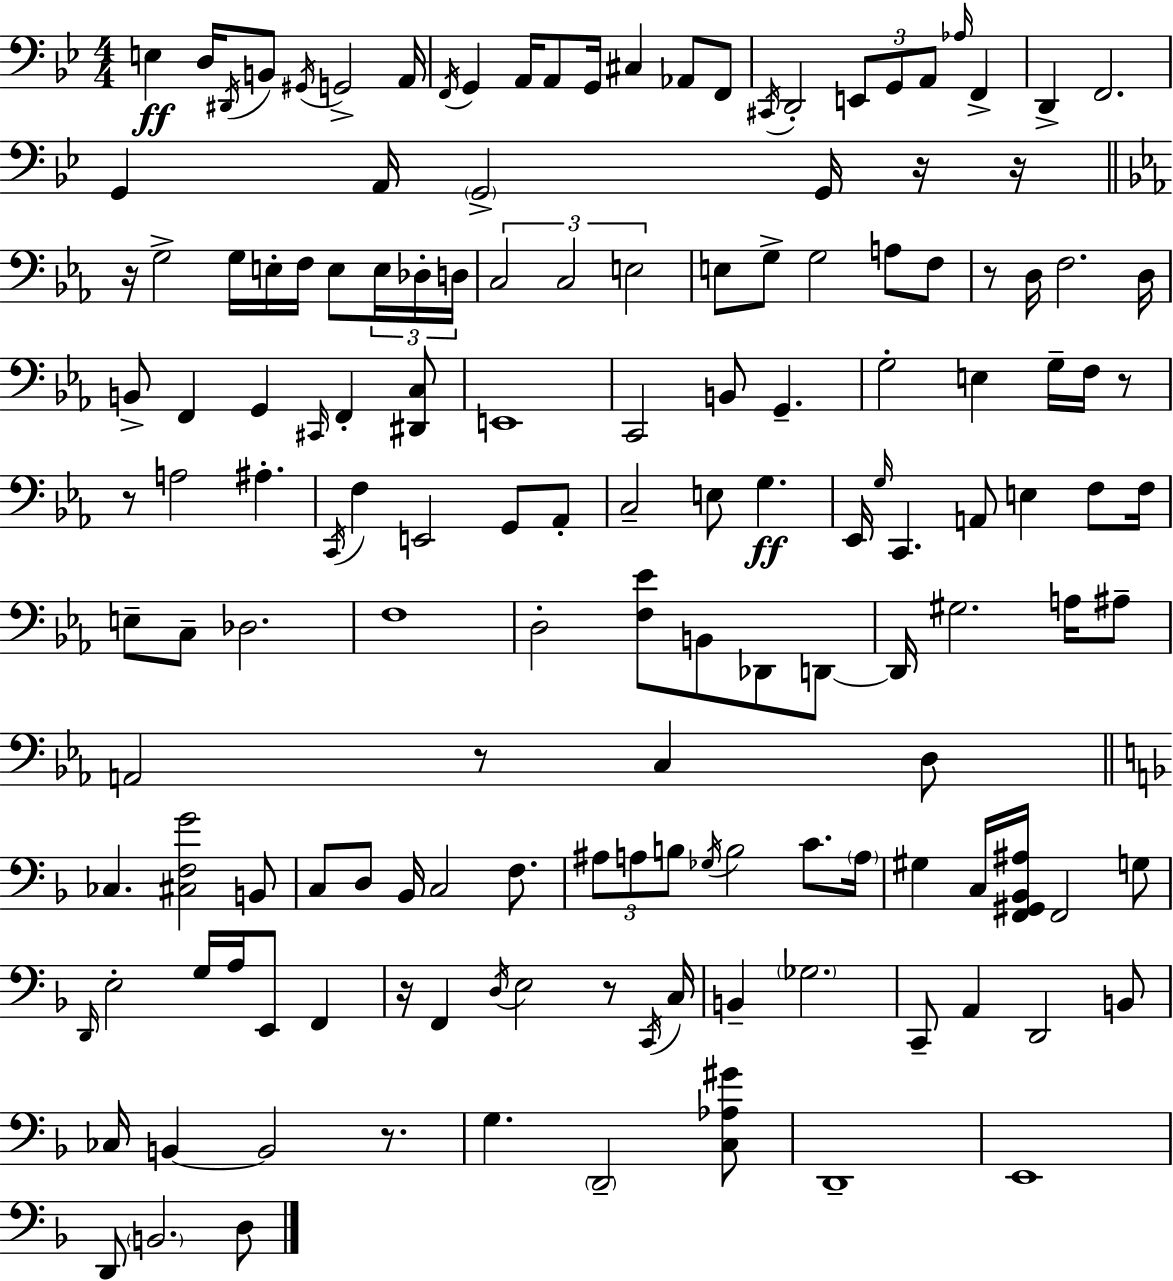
X:1
T:
M:4/4
L:1/8
K:Gm clef=bass
!ff!=E,2 D,/2 {/^D,,/2} =B,, {/^G,,/2} !accent!=G,,4 A,,/2 | {/F,,/2} G,,2 A,,/2 A,, G,,/2 ^C,2 _A,, F,, | {/^C,,/2} .D,,4 (3=E,, G,, A,, {_A,/2} !accent!F,,2 | !accent!D,,2 F,,6 |
G,,2 A,,/2 !accent!G,,4 G,,/2 z/2 z/2 ||
K:Cm clef=bass
z/2 !accent!G,4 G,/2 .=E,/2 F,/2 =E, (3=E,/2 ._D,/2 =D,/2 | (3C,4 C,4 =E,4 | =E, !accent!G, G,4 =A, F, | z D,/2 F,6 D,/2 |
!accent!=B,, F,,2 G,,2 {^C,,/2} .F,,2 [^D,,=C,] | =E,,8 | C,,4 =B,, !tenuto!G,,3 | .G,4 =E,2 !tenuto!G,/2 F,/2 z |
z =A,4 .^A,3 | {/C,,/2} F,2 =E,,4 G,, .A,, | !tenuto!C,4 =E, !ff!G,3 | E,,/2 {G,/2} C,,3 =A,, =E,2 F, F,/2 |
!tenuto!=E, !tenuto!C, _D,6 | F,8 | .D,4 [F,E] =B,, _D,, =D,,- | D,,/2 ^G,6 =A,/2 !tenuto!^A, |
=A,,4 z C,2 D, ||
K:F clef=bass
_C,3 [^C,F,G]4 =B,, | C, D, B,,/2 C,4 F,3/2 | (3^A, =A, =B, {/_G,/2} =B,4 C3/2 =A,/2 | ^G,2 C,/2 [F,,^G,,B,,^A,]/2 F,,4 =G, |
{D,,/2} .E,4 G,/2 A,/2 E,, F,,2 | z/2 F,,2 {/D,/2} E,4 z {/C,,/2} C,/2 | !tenuto!=B,,2 _G,6 | !tenuto!C,, A,,2 D,,4 =B,, |
_C,/2 =B,,2- =B,,4 z3/2 | G,3 !tenuto!D,,4 [C,_A,^G] | !tenuto!D,,8 | E,,8 |
D,, =B,,6 D, |]